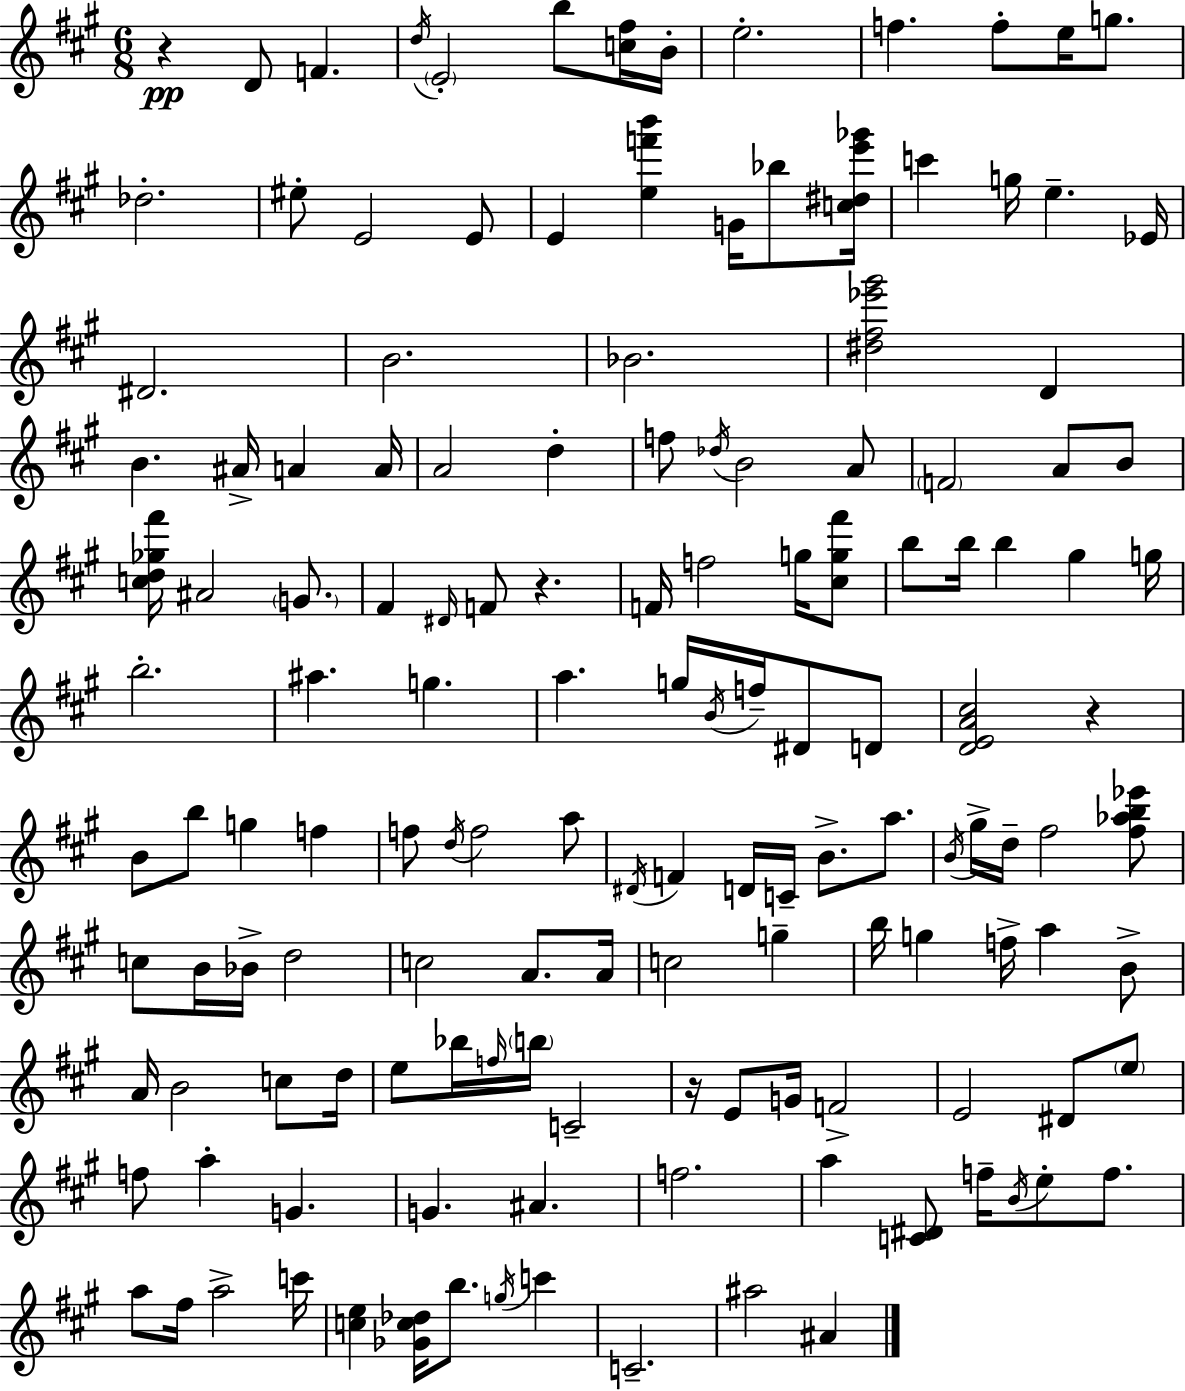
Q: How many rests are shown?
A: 4